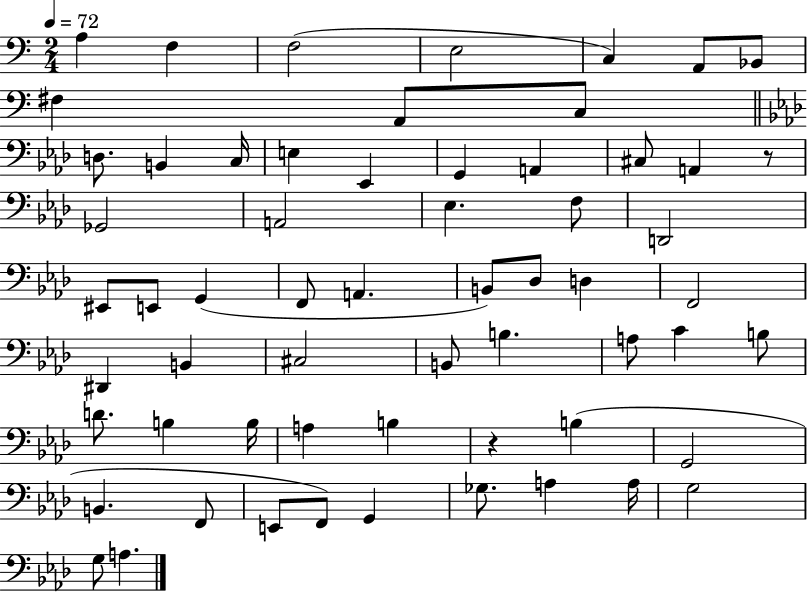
X:1
T:
M:2/4
L:1/8
Q:1/4=72
K:C clef=bass
A,2 F,2 | (F,4 | E,4 | C,2) A,, _B,, |
^F,2 A,, C, ||
K:Ab clef=bass
=D,3/2 =B,,2 C,/2 | =E,2 _E,,2 | G,,2 =A,,2 | ^C, =A,,2 z |
_G,,4 | =A,,4 | E,3 F, | =D,,4 |
^E,, =E,, (G,,2 | F,, =A,,3 | =B,,) D, =D,2 | F,,4 |
^D,,2 =B,,2 | ^C,4 | =B,, =B,3 | =A, C2 =B, |
=D3/2 =B,2 =B,/2 | =A,2 =B,2 | z2 (=B,2 | G,,4 |
=B,,3 F,, | =E,, F,,) G,,2 | _G,3/2 =A,2 =A,/2 | G,4 |
G, =A,3 |]